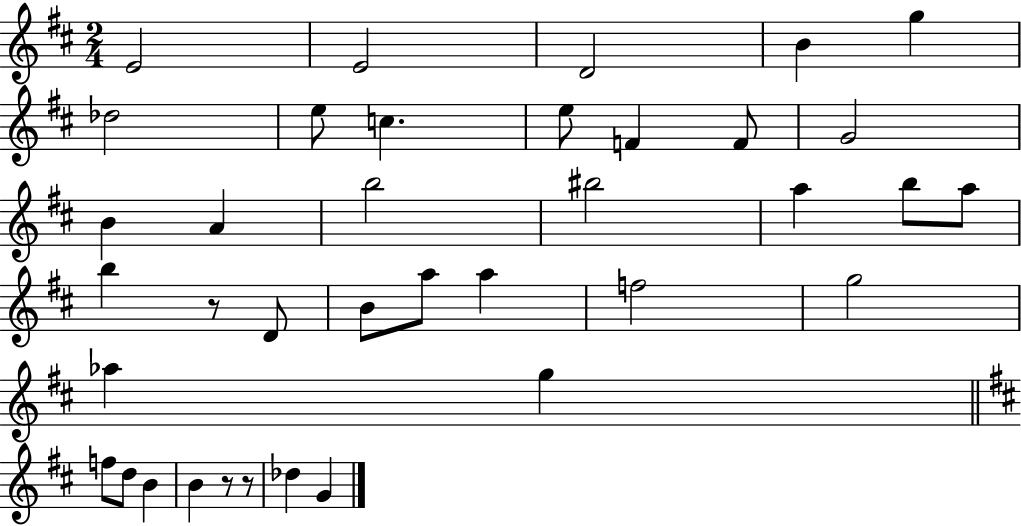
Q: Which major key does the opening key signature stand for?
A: D major